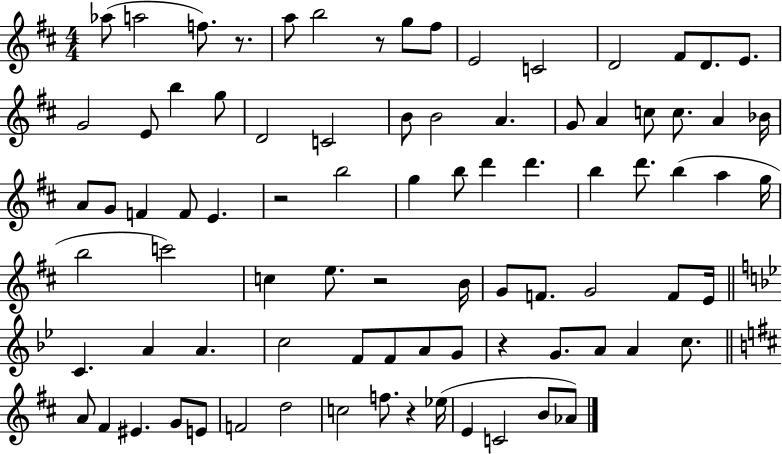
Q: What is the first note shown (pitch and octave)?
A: Ab5